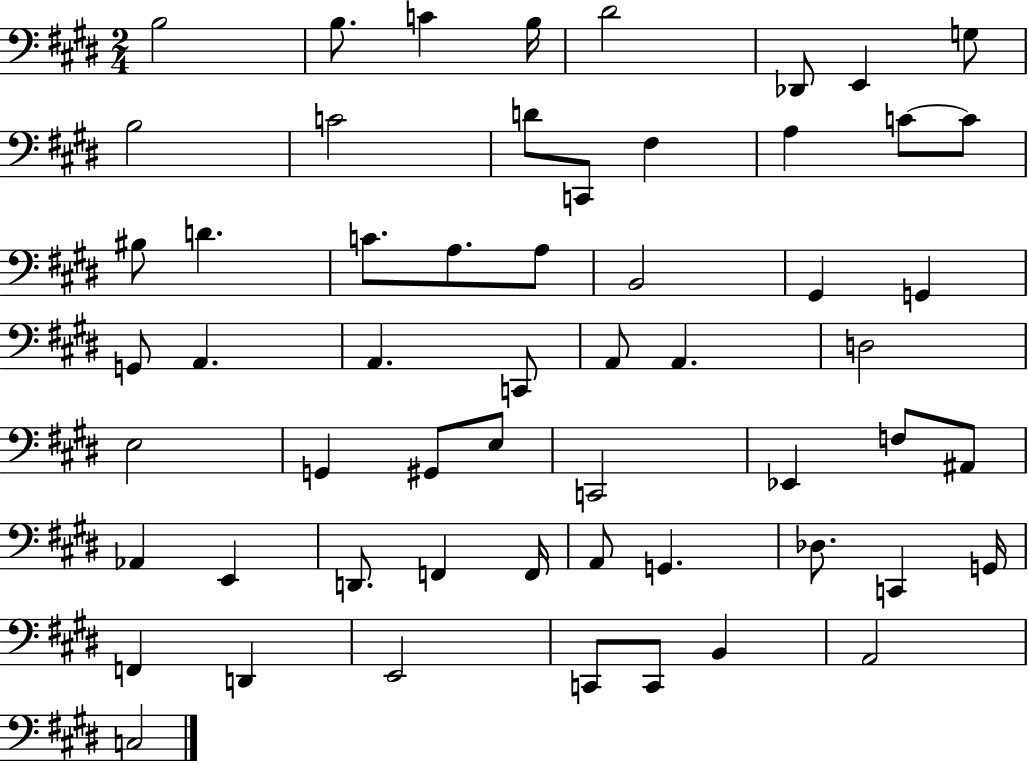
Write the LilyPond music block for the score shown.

{
  \clef bass
  \numericTimeSignature
  \time 2/4
  \key e \major
  b2 | b8. c'4 b16 | dis'2 | des,8 e,4 g8 | \break b2 | c'2 | d'8 c,8 fis4 | a4 c'8~ c'8 | \break bis8 d'4. | c'8. a8. a8 | b,2 | gis,4 g,4 | \break g,8 a,4. | a,4. c,8 | a,8 a,4. | d2 | \break e2 | g,4 gis,8 e8 | c,2 | ees,4 f8 ais,8 | \break aes,4 e,4 | d,8. f,4 f,16 | a,8 g,4. | des8. c,4 g,16 | \break f,4 d,4 | e,2 | c,8 c,8 b,4 | a,2 | \break c2 | \bar "|."
}